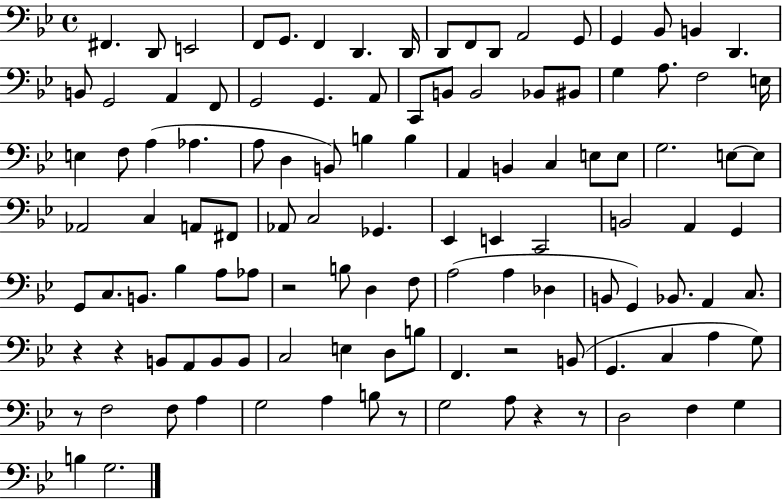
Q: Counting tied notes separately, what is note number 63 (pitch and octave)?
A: G2